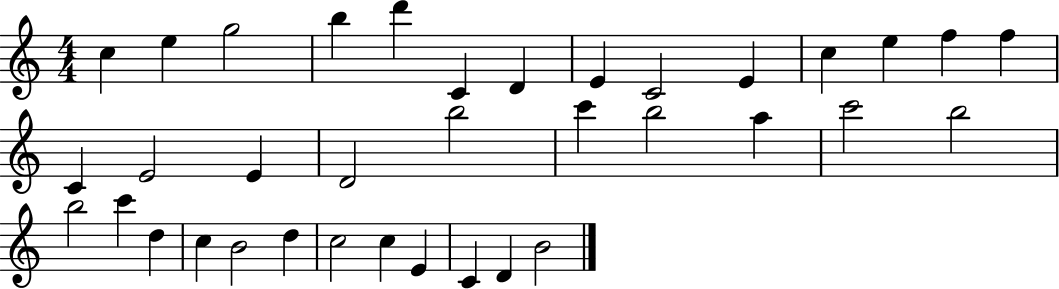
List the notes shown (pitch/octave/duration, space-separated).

C5/q E5/q G5/h B5/q D6/q C4/q D4/q E4/q C4/h E4/q C5/q E5/q F5/q F5/q C4/q E4/h E4/q D4/h B5/h C6/q B5/h A5/q C6/h B5/h B5/h C6/q D5/q C5/q B4/h D5/q C5/h C5/q E4/q C4/q D4/q B4/h